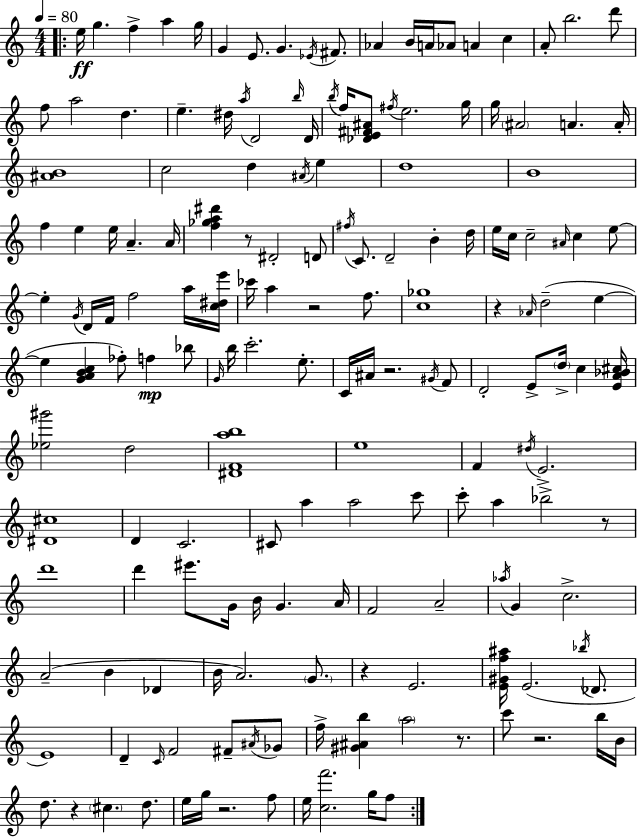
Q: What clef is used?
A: treble